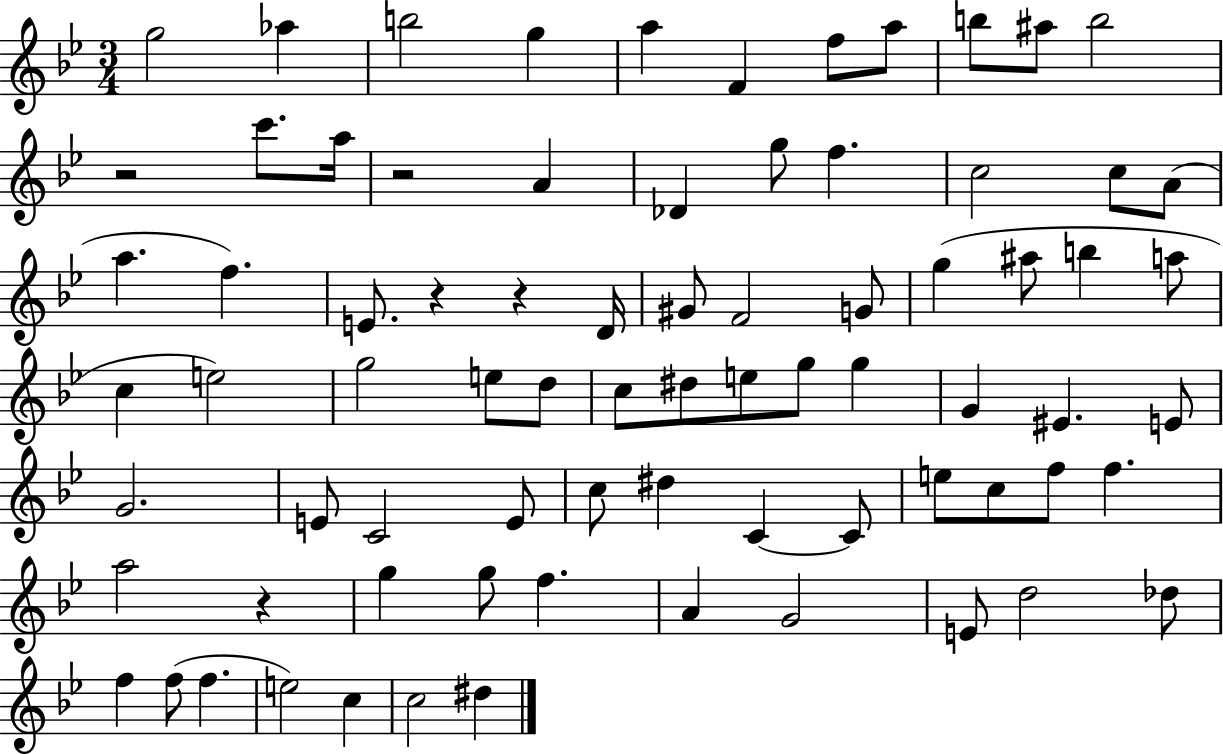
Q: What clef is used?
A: treble